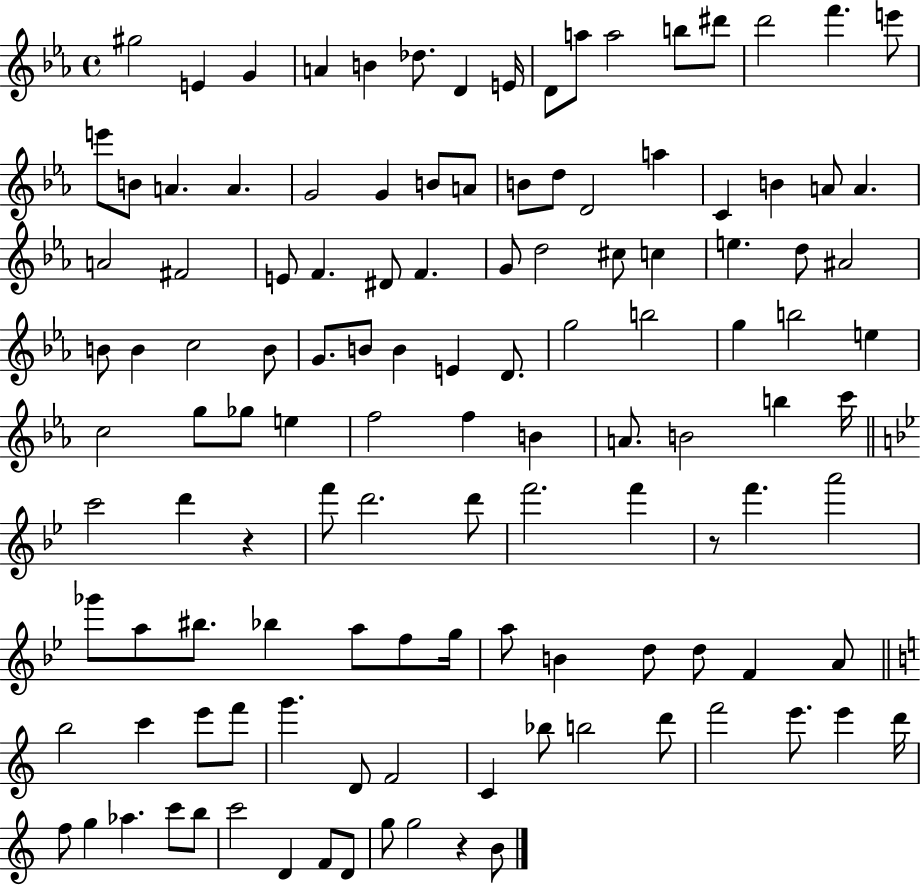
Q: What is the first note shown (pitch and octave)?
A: G#5